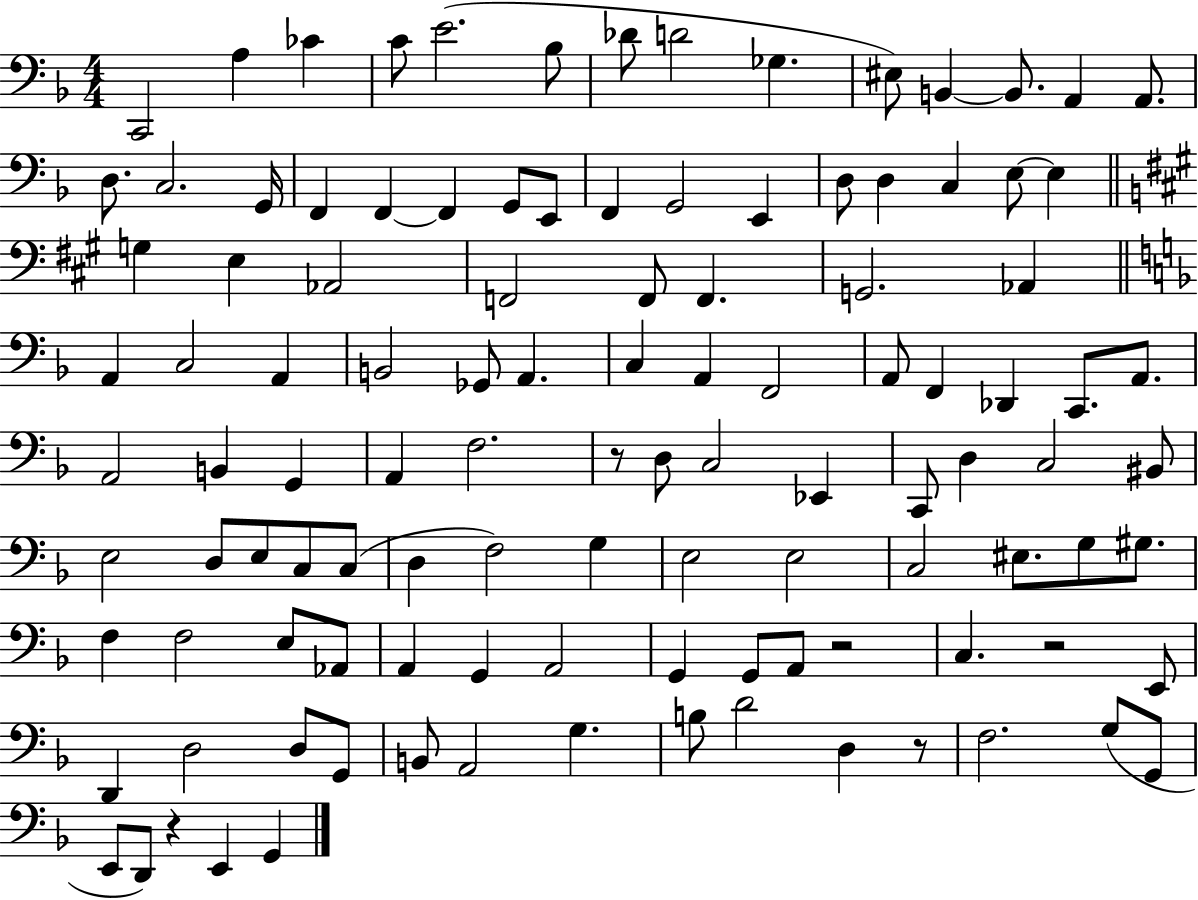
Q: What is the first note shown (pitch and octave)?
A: C2